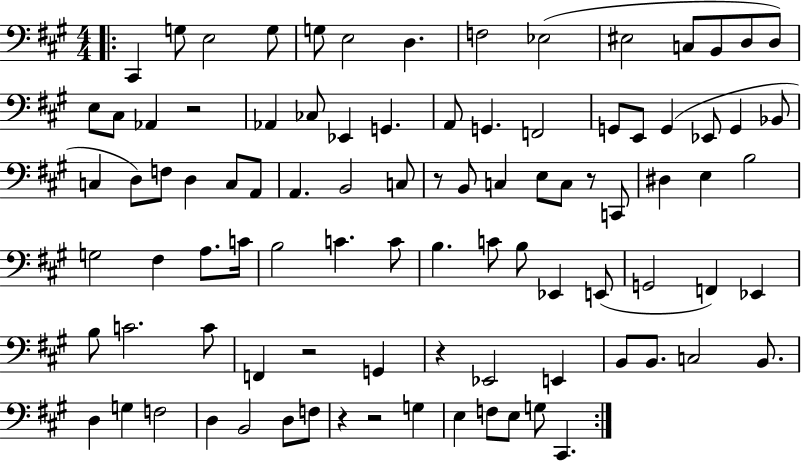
C#2/q G3/e E3/h G3/e G3/e E3/h D3/q. F3/h Eb3/h E#3/h C3/e B2/e D3/e D3/e E3/e C#3/e Ab2/q R/h Ab2/q Cb3/e Eb2/q G2/q. A2/e G2/q. F2/h G2/e E2/e G2/q Eb2/e G2/q Bb2/e C3/q D3/e F3/e D3/q C3/e A2/e A2/q. B2/h C3/e R/e B2/e C3/q E3/e C3/e R/e C2/e D#3/q E3/q B3/h G3/h F#3/q A3/e. C4/s B3/h C4/q. C4/e B3/q. C4/e B3/e Eb2/q E2/e G2/h F2/q Eb2/q B3/e C4/h. C4/e F2/q R/h G2/q R/q Eb2/h E2/q B2/e B2/e. C3/h B2/e. D3/q G3/q F3/h D3/q B2/h D3/e F3/e R/q R/h G3/q E3/q F3/e E3/e G3/e C#2/q.